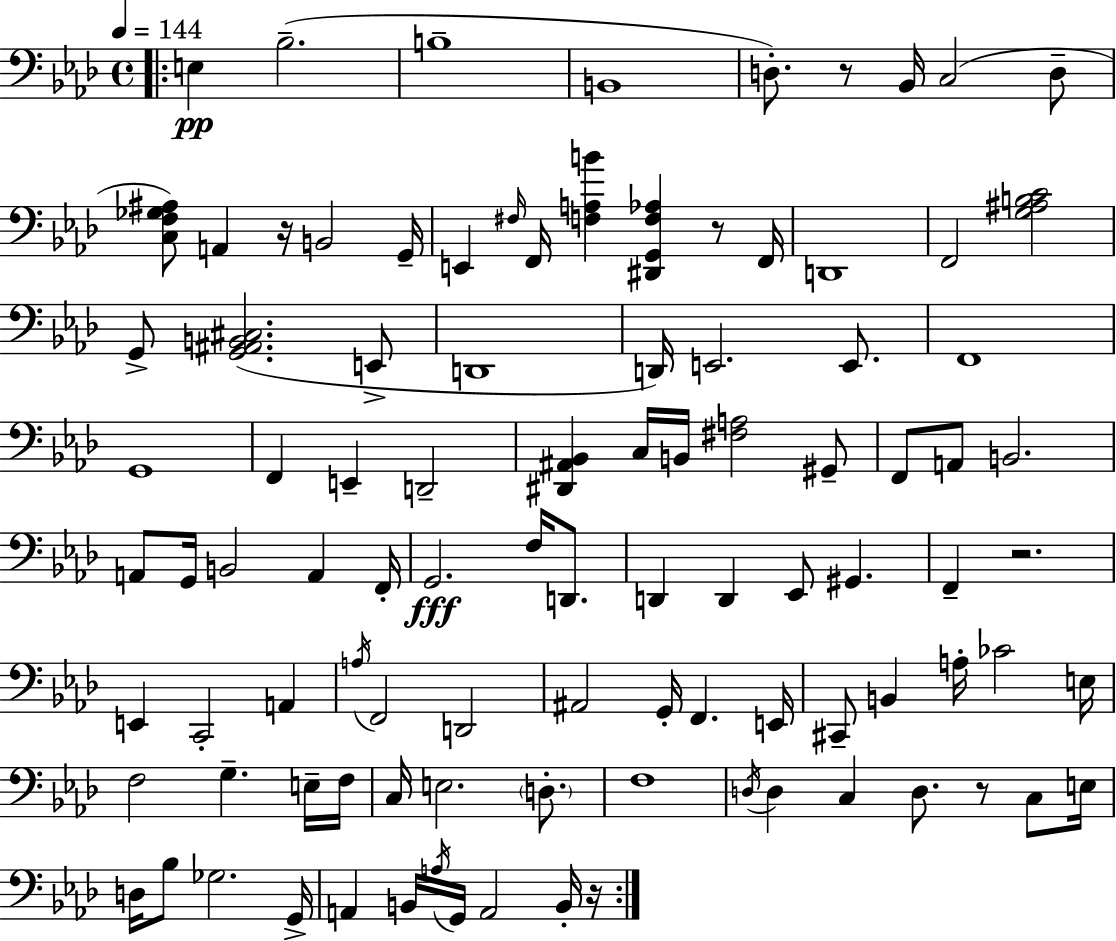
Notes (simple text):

E3/q Bb3/h. B3/w B2/w D3/e. R/e Bb2/s C3/h D3/e [C3,F3,Gb3,A#3]/e A2/q R/s B2/h G2/s E2/q {F#3/s} F2/s [F3,A3,B4]/q [D#2,G2,F3,Ab3]/q R/e F2/s D2/w F2/h [G3,A#3,B3,C4]/h G2/e [G2,A#2,B2,C#3]/h. E2/e D2/w D2/s E2/h. E2/e. F2/w G2/w F2/q E2/q D2/h [D#2,A#2,Bb2]/q C3/s B2/s [F#3,A3]/h G#2/e F2/e A2/e B2/h. A2/e G2/s B2/h A2/q F2/s G2/h. F3/s D2/e. D2/q D2/q Eb2/e G#2/q. F2/q R/h. E2/q C2/h A2/q {A3/s} F2/h D2/h A#2/h G2/s F2/q. E2/s C#2/e B2/q A3/s Cb4/h E3/s F3/h G3/q. E3/s F3/s C3/s E3/h. D3/e. F3/w {D3/s} D3/q C3/q D3/e. R/e C3/e E3/s D3/s Bb3/e Gb3/h. G2/s A2/q B2/s {A3/s} G2/s A2/h B2/s R/s